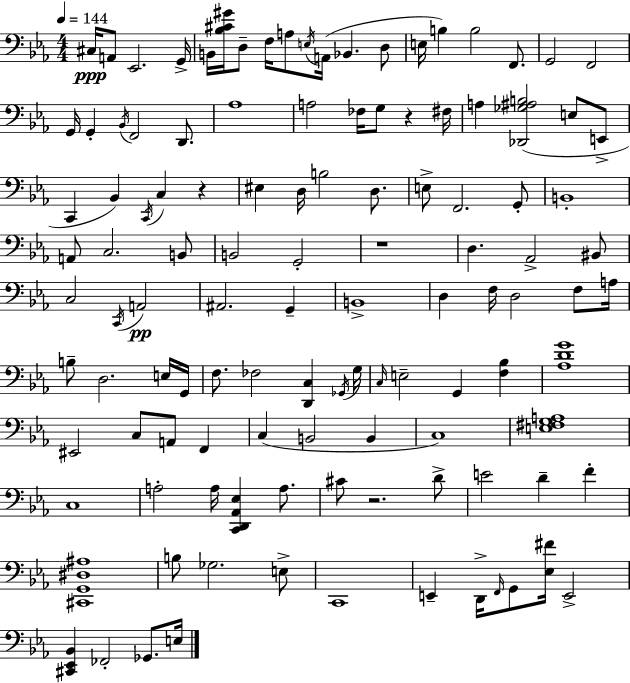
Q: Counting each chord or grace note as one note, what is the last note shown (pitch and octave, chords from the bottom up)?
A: E3